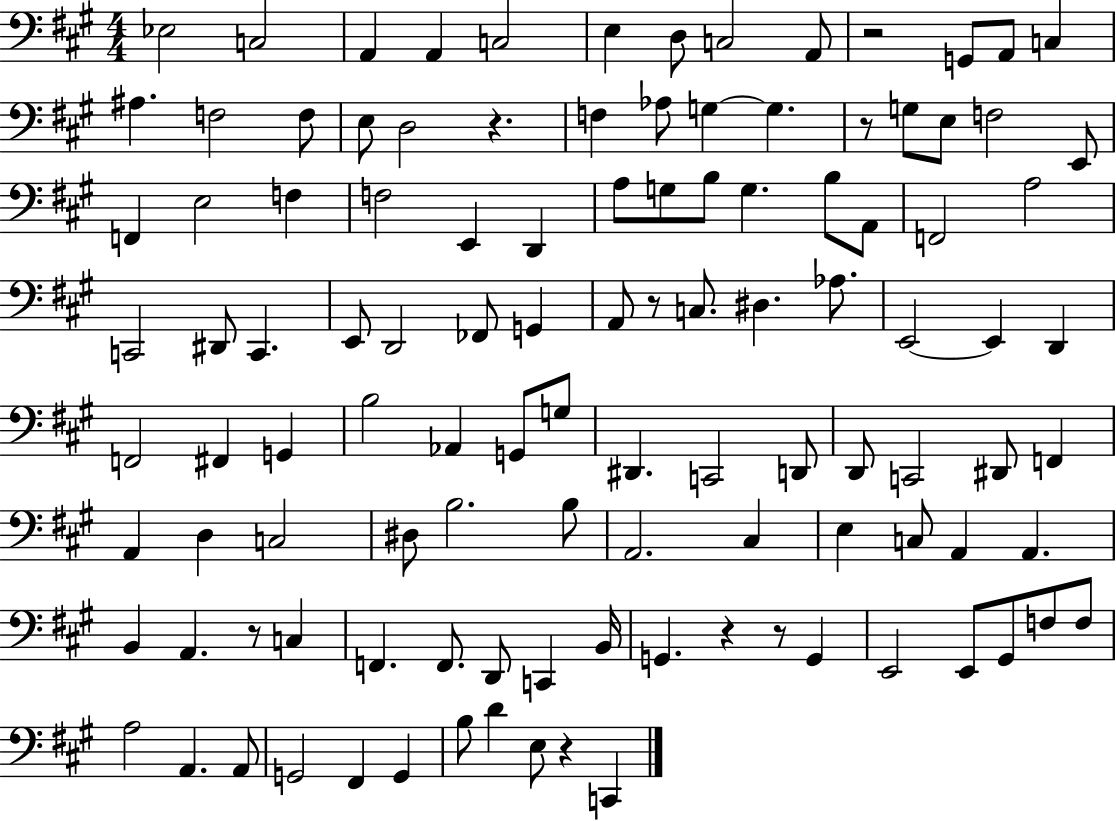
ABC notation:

X:1
T:
M:4/4
L:1/8
K:A clef=bass
_E,4 =C,4 | A,,2 A,,2 =C,4 | E,2 D, =C,4 A,, | z4 =G,, A,, =C,2 |
^A,3 =F,4 =F, | E, D,4 z3 | =F,2 _A, =G,2- =G,3 | z =G, E, =F,4 E,, |
=F,,2 E,4 =F,2 | =F,4 E,,2 D,,2 | A, =G, B, =G,3 B, A,, | =F,,4 A,4 |
=C,,4 ^D,, =C,,3 | E,, D,,4 _F,, =G,,2 | A,, z =C,3/2 ^D,3 _A,3/2 | E,,4- E,,2 D,,2 |
=F,,4 ^F,,2 =G,,2 | B,4 _A,,2 =G,, =G, | ^D,,3 =C,,4 =D,, | D,, =C,,4 ^D,, =F,,2 |
A,,2 D,2 =C,4 | ^D, B,6 B, | A,,6 C,2 | E,2 =C, A,,2 A,,3 |
B,,2 A,,3 z =C,2 | =F,,3 =F,,3/2 D,, =C,,2 B,,/2 | =G,,3 z2 z =G,,2 | E,,4 E,, G,, =F, =F, |
A,4 A,,3 A,, | =G,,4 F,,2 =G,,2 | B, D2 E, z2 =C,,2 |]